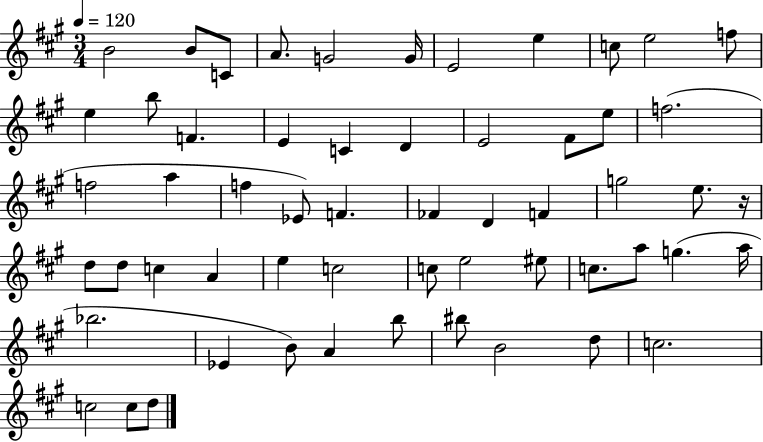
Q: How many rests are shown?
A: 1